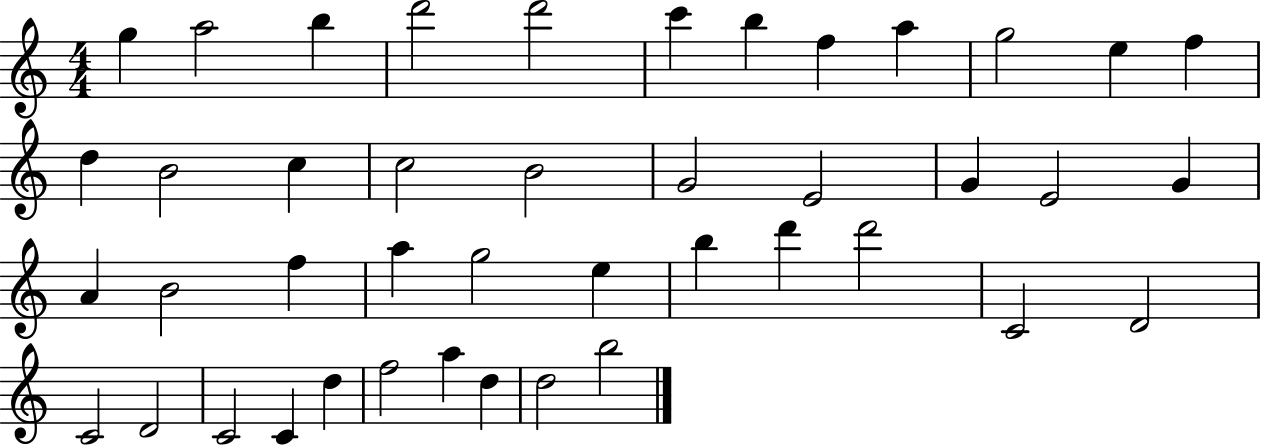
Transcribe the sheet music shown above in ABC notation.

X:1
T:
M:4/4
L:1/8
K:C
g2 a4 b2 | d'4 d'4 | c'2 b2 f2 a2 | g4 e2 f2 |
d2 B4 c2 | c4 B4 | G4 E4 | G2 E4 G2 |
A2 B4 f2 | a2 g4 e2 | b2 d'2 d'4 | C4 D4 |
C4 D4 | C4 C2 d2 | f4 a2 d2 | d4 b4 |]